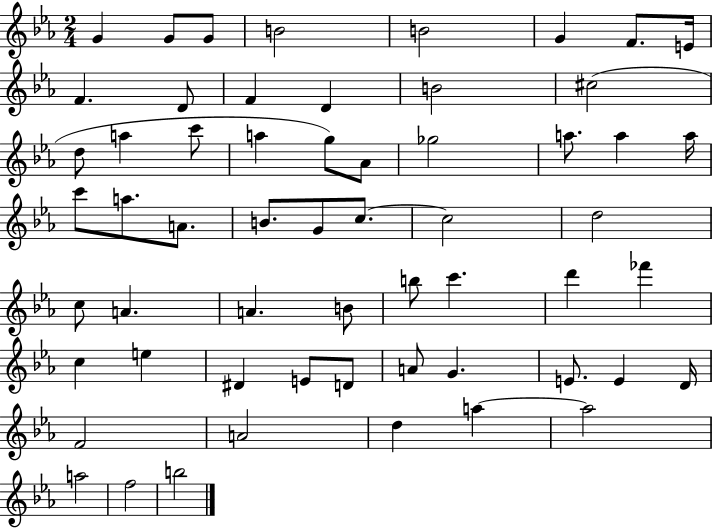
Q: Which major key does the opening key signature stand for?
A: Eb major